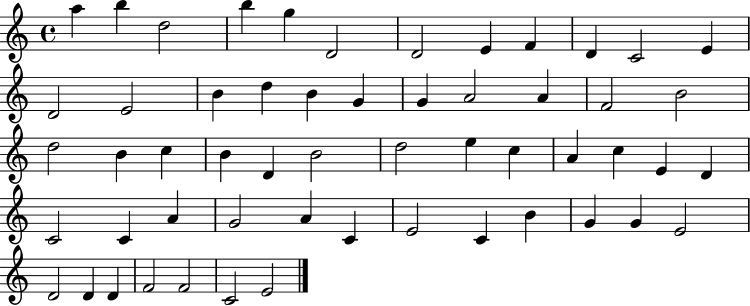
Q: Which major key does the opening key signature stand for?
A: C major